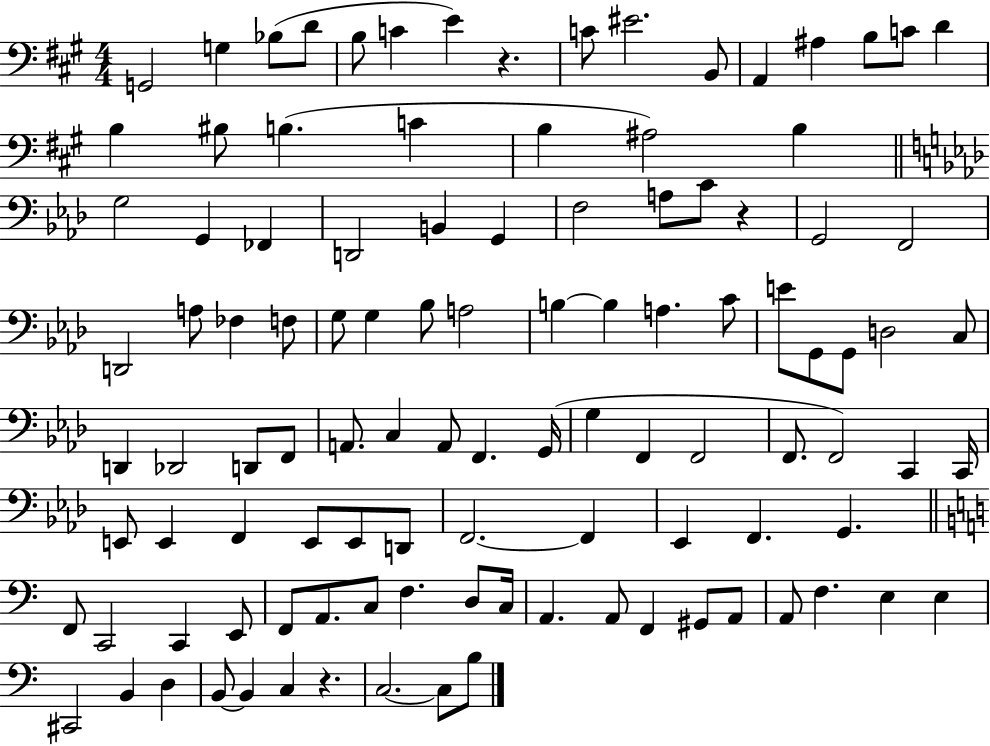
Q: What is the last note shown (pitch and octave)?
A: B3